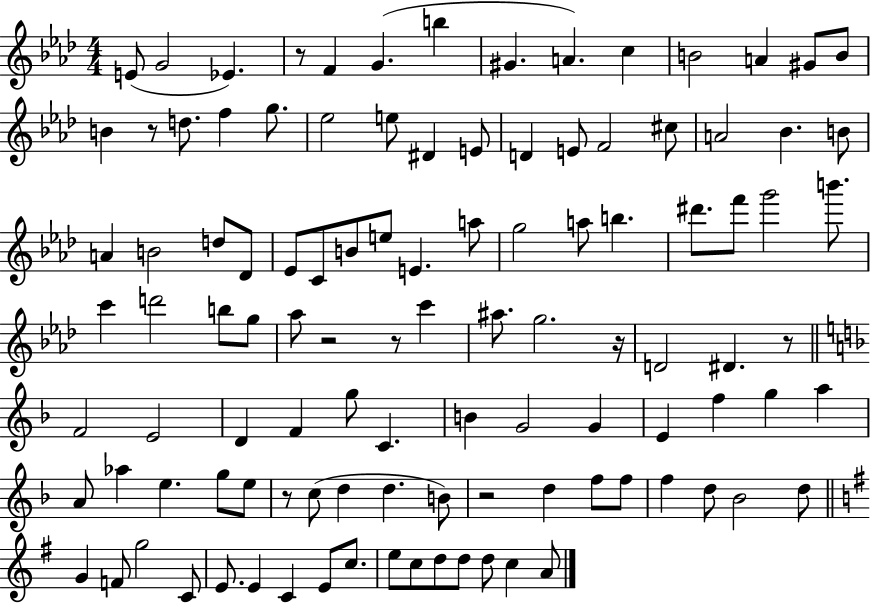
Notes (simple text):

E4/e G4/h Eb4/q. R/e F4/q G4/q. B5/q G#4/q. A4/q. C5/q B4/h A4/q G#4/e B4/e B4/q R/e D5/e. F5/q G5/e. Eb5/h E5/e D#4/q E4/e D4/q E4/e F4/h C#5/e A4/h Bb4/q. B4/e A4/q B4/h D5/e Db4/e Eb4/e C4/e B4/e E5/e E4/q. A5/e G5/h A5/e B5/q. D#6/e. F6/e G6/h B6/e. C6/q D6/h B5/e G5/e Ab5/e R/h R/e C6/q A#5/e. G5/h. R/s D4/h D#4/q. R/e F4/h E4/h D4/q F4/q G5/e C4/q. B4/q G4/h G4/q E4/q F5/q G5/q A5/q A4/e Ab5/q E5/q. G5/e E5/e R/e C5/e D5/q D5/q. B4/e R/h D5/q F5/e F5/e F5/q D5/e Bb4/h D5/e G4/q F4/e G5/h C4/e E4/e. E4/q C4/q E4/e C5/e. E5/e C5/e D5/e D5/e D5/e C5/q A4/e